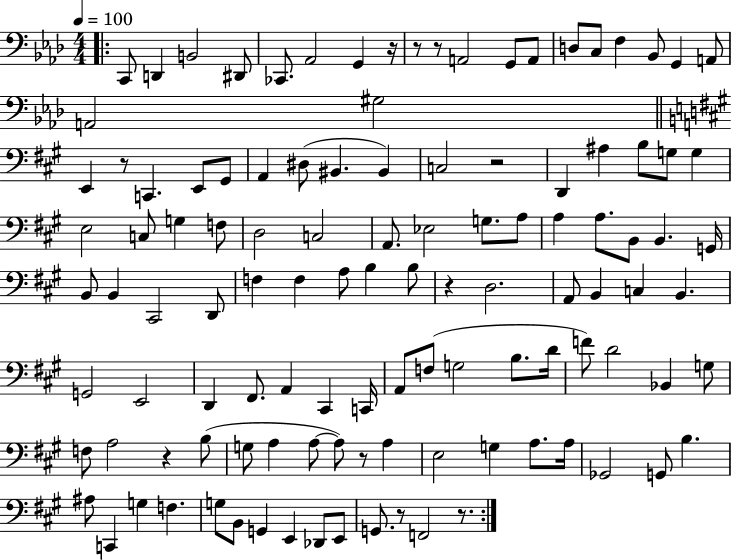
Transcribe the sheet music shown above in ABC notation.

X:1
T:
M:4/4
L:1/8
Q:1/4=100
K:Ab clef=bass
|: C,, =D,,2 =B,,4 ^D,, | _C,,3/2 A,,4 G,,2 z/2 | z z =A,,4 G,, =A,, | =D, C, F,2 B,, G,,2 =A,, |
=A,,4 ^G,4 ||
K:A clef=bass
E,,2 z =C,,3 E,, G,, | A,,2 (^D, ^B,,3 ^B,,2) | =C,4 z4 | D,,2 ^A,2 B, =G, =G,2 |
E,4 =C, =G,2 =F, | D,4 =C,4 | A,,3/2 _E,4 =G,3/2 A, | A,2 A,3/2 B,, B,,3 =G,,/2 |
B,, B,,2 C,,4 D,, | =F,2 =F,2 A, B,2 B, | z2 D,6 | A,, B,,2 =C,2 B,,3 |
=G,,4 E,,4 | D,,2 F,,3/2 A,,2 C,,2 =C,,/2 | A,, (=F, =G,4 B,3/2 D/2 | =F) D4 _B,,2 =G, |
=F, A,4 z2 (B, | =G, A,2 A,- A,) z A,2 | E,4 =G,2 A,3/2 A,/2 | _G,,4 =G,, B,3 |
^A, =C,,2 =G,2 =F,3 | =G, B,, =G,,2 E,,2 _D,, E,, | =G,,3/2 z =F,,4 z3/2 :|